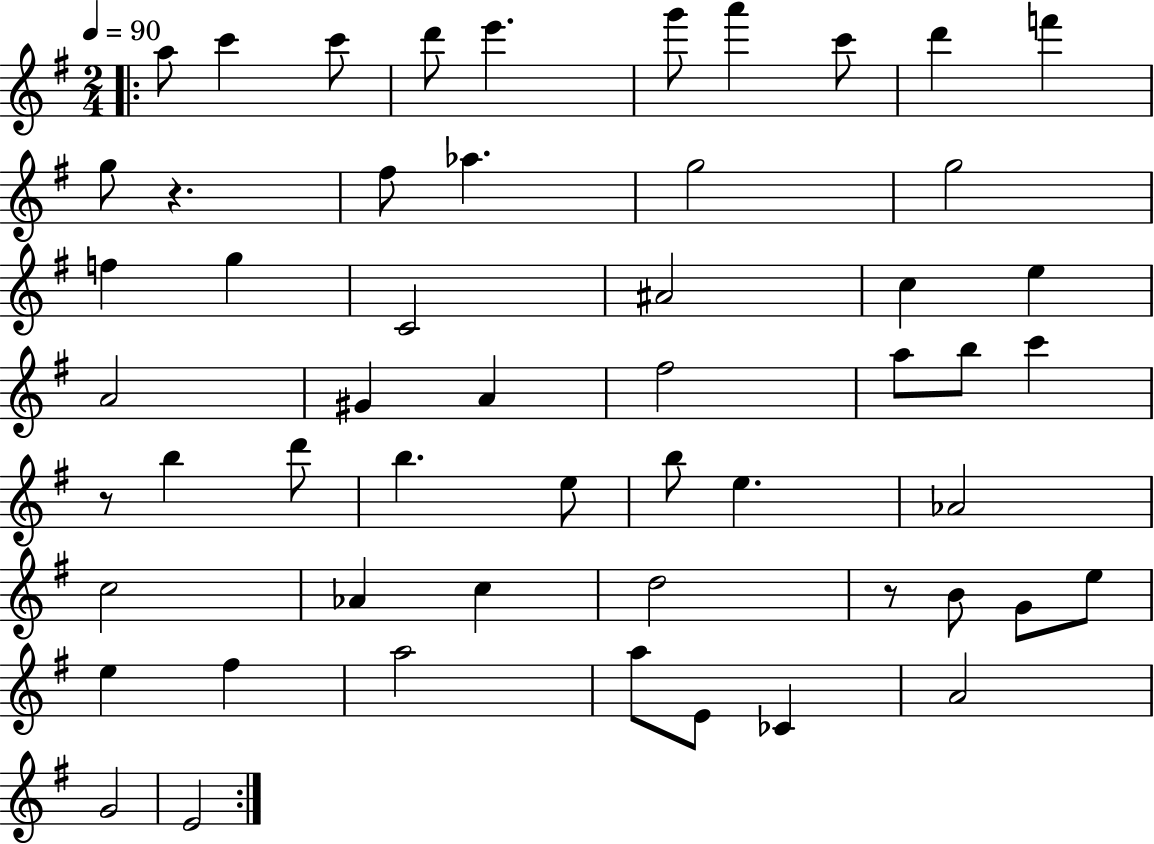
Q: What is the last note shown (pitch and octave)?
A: E4